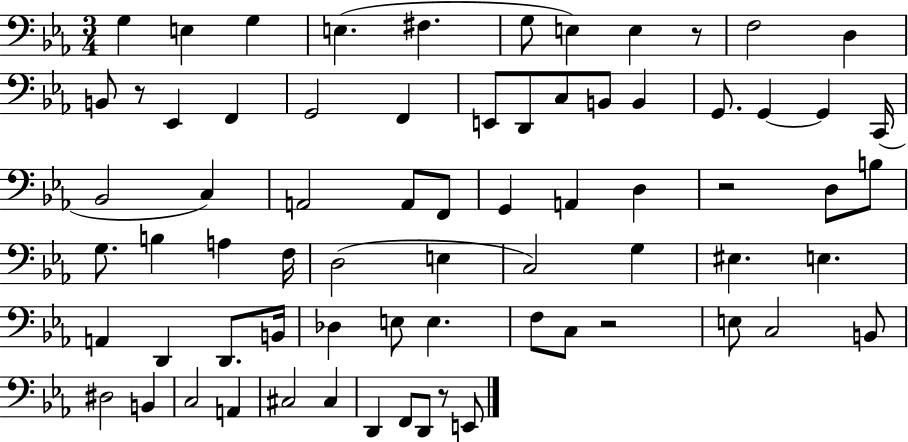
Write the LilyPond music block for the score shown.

{
  \clef bass
  \numericTimeSignature
  \time 3/4
  \key ees \major
  g4 e4 g4 | e4.( fis4. | g8 e4) e4 r8 | f2 d4 | \break b,8 r8 ees,4 f,4 | g,2 f,4 | e,8 d,8 c8 b,8 b,4 | g,8. g,4~ g,4 c,16( | \break bes,2 c4) | a,2 a,8 f,8 | g,4 a,4 d4 | r2 d8 b8 | \break g8. b4 a4 f16 | d2( e4 | c2) g4 | eis4. e4. | \break a,4 d,4 d,8. b,16 | des4 e8 e4. | f8 c8 r2 | e8 c2 b,8 | \break dis2 b,4 | c2 a,4 | cis2 cis4 | d,4 f,8 d,8 r8 e,8 | \break \bar "|."
}